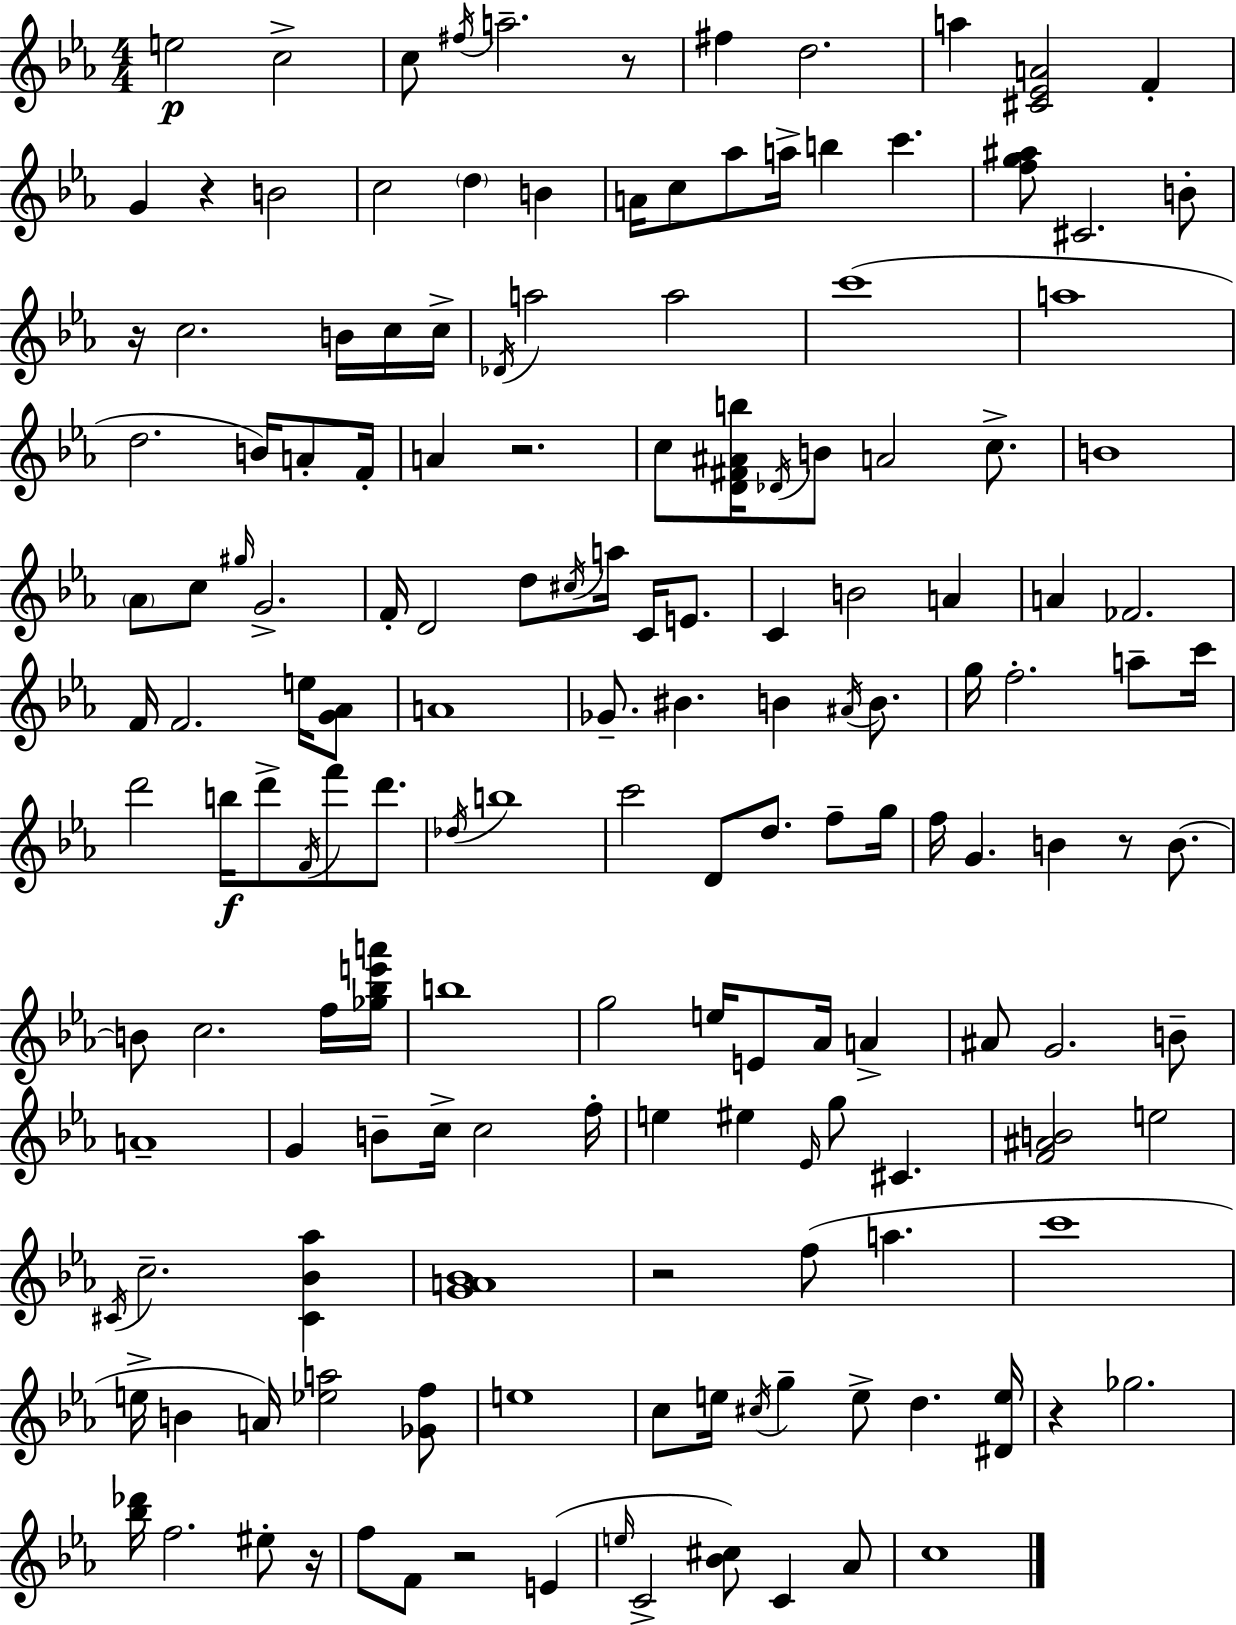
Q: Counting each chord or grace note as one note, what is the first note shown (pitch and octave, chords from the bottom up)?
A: E5